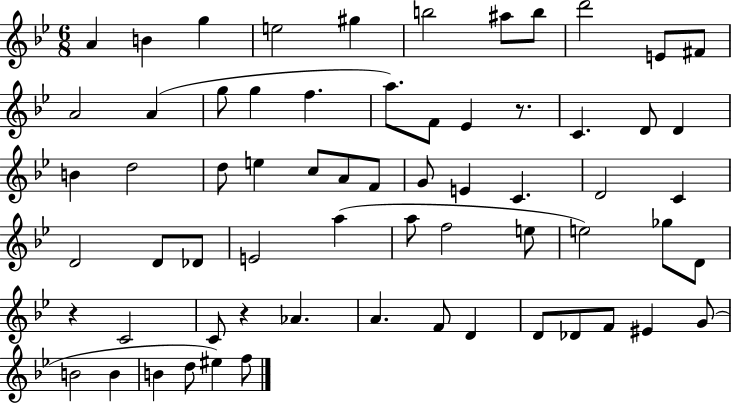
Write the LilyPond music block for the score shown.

{
  \clef treble
  \numericTimeSignature
  \time 6/8
  \key bes \major
  a'4 b'4 g''4 | e''2 gis''4 | b''2 ais''8 b''8 | d'''2 e'8 fis'8 | \break a'2 a'4( | g''8 g''4 f''4. | a''8.) f'8 ees'4 r8. | c'4. d'8 d'4 | \break b'4 d''2 | d''8 e''4 c''8 a'8 f'8 | g'8 e'4 c'4. | d'2 c'4 | \break d'2 d'8 des'8 | e'2 a''4( | a''8 f''2 e''8 | e''2) ges''8 d'8 | \break r4 c'2 | c'8 r4 aes'4. | a'4. f'8 d'4 | d'8 des'8 f'8 eis'4 g'8( | \break b'2 b'4 | b'4 d''8 eis''4) f''8 | \bar "|."
}